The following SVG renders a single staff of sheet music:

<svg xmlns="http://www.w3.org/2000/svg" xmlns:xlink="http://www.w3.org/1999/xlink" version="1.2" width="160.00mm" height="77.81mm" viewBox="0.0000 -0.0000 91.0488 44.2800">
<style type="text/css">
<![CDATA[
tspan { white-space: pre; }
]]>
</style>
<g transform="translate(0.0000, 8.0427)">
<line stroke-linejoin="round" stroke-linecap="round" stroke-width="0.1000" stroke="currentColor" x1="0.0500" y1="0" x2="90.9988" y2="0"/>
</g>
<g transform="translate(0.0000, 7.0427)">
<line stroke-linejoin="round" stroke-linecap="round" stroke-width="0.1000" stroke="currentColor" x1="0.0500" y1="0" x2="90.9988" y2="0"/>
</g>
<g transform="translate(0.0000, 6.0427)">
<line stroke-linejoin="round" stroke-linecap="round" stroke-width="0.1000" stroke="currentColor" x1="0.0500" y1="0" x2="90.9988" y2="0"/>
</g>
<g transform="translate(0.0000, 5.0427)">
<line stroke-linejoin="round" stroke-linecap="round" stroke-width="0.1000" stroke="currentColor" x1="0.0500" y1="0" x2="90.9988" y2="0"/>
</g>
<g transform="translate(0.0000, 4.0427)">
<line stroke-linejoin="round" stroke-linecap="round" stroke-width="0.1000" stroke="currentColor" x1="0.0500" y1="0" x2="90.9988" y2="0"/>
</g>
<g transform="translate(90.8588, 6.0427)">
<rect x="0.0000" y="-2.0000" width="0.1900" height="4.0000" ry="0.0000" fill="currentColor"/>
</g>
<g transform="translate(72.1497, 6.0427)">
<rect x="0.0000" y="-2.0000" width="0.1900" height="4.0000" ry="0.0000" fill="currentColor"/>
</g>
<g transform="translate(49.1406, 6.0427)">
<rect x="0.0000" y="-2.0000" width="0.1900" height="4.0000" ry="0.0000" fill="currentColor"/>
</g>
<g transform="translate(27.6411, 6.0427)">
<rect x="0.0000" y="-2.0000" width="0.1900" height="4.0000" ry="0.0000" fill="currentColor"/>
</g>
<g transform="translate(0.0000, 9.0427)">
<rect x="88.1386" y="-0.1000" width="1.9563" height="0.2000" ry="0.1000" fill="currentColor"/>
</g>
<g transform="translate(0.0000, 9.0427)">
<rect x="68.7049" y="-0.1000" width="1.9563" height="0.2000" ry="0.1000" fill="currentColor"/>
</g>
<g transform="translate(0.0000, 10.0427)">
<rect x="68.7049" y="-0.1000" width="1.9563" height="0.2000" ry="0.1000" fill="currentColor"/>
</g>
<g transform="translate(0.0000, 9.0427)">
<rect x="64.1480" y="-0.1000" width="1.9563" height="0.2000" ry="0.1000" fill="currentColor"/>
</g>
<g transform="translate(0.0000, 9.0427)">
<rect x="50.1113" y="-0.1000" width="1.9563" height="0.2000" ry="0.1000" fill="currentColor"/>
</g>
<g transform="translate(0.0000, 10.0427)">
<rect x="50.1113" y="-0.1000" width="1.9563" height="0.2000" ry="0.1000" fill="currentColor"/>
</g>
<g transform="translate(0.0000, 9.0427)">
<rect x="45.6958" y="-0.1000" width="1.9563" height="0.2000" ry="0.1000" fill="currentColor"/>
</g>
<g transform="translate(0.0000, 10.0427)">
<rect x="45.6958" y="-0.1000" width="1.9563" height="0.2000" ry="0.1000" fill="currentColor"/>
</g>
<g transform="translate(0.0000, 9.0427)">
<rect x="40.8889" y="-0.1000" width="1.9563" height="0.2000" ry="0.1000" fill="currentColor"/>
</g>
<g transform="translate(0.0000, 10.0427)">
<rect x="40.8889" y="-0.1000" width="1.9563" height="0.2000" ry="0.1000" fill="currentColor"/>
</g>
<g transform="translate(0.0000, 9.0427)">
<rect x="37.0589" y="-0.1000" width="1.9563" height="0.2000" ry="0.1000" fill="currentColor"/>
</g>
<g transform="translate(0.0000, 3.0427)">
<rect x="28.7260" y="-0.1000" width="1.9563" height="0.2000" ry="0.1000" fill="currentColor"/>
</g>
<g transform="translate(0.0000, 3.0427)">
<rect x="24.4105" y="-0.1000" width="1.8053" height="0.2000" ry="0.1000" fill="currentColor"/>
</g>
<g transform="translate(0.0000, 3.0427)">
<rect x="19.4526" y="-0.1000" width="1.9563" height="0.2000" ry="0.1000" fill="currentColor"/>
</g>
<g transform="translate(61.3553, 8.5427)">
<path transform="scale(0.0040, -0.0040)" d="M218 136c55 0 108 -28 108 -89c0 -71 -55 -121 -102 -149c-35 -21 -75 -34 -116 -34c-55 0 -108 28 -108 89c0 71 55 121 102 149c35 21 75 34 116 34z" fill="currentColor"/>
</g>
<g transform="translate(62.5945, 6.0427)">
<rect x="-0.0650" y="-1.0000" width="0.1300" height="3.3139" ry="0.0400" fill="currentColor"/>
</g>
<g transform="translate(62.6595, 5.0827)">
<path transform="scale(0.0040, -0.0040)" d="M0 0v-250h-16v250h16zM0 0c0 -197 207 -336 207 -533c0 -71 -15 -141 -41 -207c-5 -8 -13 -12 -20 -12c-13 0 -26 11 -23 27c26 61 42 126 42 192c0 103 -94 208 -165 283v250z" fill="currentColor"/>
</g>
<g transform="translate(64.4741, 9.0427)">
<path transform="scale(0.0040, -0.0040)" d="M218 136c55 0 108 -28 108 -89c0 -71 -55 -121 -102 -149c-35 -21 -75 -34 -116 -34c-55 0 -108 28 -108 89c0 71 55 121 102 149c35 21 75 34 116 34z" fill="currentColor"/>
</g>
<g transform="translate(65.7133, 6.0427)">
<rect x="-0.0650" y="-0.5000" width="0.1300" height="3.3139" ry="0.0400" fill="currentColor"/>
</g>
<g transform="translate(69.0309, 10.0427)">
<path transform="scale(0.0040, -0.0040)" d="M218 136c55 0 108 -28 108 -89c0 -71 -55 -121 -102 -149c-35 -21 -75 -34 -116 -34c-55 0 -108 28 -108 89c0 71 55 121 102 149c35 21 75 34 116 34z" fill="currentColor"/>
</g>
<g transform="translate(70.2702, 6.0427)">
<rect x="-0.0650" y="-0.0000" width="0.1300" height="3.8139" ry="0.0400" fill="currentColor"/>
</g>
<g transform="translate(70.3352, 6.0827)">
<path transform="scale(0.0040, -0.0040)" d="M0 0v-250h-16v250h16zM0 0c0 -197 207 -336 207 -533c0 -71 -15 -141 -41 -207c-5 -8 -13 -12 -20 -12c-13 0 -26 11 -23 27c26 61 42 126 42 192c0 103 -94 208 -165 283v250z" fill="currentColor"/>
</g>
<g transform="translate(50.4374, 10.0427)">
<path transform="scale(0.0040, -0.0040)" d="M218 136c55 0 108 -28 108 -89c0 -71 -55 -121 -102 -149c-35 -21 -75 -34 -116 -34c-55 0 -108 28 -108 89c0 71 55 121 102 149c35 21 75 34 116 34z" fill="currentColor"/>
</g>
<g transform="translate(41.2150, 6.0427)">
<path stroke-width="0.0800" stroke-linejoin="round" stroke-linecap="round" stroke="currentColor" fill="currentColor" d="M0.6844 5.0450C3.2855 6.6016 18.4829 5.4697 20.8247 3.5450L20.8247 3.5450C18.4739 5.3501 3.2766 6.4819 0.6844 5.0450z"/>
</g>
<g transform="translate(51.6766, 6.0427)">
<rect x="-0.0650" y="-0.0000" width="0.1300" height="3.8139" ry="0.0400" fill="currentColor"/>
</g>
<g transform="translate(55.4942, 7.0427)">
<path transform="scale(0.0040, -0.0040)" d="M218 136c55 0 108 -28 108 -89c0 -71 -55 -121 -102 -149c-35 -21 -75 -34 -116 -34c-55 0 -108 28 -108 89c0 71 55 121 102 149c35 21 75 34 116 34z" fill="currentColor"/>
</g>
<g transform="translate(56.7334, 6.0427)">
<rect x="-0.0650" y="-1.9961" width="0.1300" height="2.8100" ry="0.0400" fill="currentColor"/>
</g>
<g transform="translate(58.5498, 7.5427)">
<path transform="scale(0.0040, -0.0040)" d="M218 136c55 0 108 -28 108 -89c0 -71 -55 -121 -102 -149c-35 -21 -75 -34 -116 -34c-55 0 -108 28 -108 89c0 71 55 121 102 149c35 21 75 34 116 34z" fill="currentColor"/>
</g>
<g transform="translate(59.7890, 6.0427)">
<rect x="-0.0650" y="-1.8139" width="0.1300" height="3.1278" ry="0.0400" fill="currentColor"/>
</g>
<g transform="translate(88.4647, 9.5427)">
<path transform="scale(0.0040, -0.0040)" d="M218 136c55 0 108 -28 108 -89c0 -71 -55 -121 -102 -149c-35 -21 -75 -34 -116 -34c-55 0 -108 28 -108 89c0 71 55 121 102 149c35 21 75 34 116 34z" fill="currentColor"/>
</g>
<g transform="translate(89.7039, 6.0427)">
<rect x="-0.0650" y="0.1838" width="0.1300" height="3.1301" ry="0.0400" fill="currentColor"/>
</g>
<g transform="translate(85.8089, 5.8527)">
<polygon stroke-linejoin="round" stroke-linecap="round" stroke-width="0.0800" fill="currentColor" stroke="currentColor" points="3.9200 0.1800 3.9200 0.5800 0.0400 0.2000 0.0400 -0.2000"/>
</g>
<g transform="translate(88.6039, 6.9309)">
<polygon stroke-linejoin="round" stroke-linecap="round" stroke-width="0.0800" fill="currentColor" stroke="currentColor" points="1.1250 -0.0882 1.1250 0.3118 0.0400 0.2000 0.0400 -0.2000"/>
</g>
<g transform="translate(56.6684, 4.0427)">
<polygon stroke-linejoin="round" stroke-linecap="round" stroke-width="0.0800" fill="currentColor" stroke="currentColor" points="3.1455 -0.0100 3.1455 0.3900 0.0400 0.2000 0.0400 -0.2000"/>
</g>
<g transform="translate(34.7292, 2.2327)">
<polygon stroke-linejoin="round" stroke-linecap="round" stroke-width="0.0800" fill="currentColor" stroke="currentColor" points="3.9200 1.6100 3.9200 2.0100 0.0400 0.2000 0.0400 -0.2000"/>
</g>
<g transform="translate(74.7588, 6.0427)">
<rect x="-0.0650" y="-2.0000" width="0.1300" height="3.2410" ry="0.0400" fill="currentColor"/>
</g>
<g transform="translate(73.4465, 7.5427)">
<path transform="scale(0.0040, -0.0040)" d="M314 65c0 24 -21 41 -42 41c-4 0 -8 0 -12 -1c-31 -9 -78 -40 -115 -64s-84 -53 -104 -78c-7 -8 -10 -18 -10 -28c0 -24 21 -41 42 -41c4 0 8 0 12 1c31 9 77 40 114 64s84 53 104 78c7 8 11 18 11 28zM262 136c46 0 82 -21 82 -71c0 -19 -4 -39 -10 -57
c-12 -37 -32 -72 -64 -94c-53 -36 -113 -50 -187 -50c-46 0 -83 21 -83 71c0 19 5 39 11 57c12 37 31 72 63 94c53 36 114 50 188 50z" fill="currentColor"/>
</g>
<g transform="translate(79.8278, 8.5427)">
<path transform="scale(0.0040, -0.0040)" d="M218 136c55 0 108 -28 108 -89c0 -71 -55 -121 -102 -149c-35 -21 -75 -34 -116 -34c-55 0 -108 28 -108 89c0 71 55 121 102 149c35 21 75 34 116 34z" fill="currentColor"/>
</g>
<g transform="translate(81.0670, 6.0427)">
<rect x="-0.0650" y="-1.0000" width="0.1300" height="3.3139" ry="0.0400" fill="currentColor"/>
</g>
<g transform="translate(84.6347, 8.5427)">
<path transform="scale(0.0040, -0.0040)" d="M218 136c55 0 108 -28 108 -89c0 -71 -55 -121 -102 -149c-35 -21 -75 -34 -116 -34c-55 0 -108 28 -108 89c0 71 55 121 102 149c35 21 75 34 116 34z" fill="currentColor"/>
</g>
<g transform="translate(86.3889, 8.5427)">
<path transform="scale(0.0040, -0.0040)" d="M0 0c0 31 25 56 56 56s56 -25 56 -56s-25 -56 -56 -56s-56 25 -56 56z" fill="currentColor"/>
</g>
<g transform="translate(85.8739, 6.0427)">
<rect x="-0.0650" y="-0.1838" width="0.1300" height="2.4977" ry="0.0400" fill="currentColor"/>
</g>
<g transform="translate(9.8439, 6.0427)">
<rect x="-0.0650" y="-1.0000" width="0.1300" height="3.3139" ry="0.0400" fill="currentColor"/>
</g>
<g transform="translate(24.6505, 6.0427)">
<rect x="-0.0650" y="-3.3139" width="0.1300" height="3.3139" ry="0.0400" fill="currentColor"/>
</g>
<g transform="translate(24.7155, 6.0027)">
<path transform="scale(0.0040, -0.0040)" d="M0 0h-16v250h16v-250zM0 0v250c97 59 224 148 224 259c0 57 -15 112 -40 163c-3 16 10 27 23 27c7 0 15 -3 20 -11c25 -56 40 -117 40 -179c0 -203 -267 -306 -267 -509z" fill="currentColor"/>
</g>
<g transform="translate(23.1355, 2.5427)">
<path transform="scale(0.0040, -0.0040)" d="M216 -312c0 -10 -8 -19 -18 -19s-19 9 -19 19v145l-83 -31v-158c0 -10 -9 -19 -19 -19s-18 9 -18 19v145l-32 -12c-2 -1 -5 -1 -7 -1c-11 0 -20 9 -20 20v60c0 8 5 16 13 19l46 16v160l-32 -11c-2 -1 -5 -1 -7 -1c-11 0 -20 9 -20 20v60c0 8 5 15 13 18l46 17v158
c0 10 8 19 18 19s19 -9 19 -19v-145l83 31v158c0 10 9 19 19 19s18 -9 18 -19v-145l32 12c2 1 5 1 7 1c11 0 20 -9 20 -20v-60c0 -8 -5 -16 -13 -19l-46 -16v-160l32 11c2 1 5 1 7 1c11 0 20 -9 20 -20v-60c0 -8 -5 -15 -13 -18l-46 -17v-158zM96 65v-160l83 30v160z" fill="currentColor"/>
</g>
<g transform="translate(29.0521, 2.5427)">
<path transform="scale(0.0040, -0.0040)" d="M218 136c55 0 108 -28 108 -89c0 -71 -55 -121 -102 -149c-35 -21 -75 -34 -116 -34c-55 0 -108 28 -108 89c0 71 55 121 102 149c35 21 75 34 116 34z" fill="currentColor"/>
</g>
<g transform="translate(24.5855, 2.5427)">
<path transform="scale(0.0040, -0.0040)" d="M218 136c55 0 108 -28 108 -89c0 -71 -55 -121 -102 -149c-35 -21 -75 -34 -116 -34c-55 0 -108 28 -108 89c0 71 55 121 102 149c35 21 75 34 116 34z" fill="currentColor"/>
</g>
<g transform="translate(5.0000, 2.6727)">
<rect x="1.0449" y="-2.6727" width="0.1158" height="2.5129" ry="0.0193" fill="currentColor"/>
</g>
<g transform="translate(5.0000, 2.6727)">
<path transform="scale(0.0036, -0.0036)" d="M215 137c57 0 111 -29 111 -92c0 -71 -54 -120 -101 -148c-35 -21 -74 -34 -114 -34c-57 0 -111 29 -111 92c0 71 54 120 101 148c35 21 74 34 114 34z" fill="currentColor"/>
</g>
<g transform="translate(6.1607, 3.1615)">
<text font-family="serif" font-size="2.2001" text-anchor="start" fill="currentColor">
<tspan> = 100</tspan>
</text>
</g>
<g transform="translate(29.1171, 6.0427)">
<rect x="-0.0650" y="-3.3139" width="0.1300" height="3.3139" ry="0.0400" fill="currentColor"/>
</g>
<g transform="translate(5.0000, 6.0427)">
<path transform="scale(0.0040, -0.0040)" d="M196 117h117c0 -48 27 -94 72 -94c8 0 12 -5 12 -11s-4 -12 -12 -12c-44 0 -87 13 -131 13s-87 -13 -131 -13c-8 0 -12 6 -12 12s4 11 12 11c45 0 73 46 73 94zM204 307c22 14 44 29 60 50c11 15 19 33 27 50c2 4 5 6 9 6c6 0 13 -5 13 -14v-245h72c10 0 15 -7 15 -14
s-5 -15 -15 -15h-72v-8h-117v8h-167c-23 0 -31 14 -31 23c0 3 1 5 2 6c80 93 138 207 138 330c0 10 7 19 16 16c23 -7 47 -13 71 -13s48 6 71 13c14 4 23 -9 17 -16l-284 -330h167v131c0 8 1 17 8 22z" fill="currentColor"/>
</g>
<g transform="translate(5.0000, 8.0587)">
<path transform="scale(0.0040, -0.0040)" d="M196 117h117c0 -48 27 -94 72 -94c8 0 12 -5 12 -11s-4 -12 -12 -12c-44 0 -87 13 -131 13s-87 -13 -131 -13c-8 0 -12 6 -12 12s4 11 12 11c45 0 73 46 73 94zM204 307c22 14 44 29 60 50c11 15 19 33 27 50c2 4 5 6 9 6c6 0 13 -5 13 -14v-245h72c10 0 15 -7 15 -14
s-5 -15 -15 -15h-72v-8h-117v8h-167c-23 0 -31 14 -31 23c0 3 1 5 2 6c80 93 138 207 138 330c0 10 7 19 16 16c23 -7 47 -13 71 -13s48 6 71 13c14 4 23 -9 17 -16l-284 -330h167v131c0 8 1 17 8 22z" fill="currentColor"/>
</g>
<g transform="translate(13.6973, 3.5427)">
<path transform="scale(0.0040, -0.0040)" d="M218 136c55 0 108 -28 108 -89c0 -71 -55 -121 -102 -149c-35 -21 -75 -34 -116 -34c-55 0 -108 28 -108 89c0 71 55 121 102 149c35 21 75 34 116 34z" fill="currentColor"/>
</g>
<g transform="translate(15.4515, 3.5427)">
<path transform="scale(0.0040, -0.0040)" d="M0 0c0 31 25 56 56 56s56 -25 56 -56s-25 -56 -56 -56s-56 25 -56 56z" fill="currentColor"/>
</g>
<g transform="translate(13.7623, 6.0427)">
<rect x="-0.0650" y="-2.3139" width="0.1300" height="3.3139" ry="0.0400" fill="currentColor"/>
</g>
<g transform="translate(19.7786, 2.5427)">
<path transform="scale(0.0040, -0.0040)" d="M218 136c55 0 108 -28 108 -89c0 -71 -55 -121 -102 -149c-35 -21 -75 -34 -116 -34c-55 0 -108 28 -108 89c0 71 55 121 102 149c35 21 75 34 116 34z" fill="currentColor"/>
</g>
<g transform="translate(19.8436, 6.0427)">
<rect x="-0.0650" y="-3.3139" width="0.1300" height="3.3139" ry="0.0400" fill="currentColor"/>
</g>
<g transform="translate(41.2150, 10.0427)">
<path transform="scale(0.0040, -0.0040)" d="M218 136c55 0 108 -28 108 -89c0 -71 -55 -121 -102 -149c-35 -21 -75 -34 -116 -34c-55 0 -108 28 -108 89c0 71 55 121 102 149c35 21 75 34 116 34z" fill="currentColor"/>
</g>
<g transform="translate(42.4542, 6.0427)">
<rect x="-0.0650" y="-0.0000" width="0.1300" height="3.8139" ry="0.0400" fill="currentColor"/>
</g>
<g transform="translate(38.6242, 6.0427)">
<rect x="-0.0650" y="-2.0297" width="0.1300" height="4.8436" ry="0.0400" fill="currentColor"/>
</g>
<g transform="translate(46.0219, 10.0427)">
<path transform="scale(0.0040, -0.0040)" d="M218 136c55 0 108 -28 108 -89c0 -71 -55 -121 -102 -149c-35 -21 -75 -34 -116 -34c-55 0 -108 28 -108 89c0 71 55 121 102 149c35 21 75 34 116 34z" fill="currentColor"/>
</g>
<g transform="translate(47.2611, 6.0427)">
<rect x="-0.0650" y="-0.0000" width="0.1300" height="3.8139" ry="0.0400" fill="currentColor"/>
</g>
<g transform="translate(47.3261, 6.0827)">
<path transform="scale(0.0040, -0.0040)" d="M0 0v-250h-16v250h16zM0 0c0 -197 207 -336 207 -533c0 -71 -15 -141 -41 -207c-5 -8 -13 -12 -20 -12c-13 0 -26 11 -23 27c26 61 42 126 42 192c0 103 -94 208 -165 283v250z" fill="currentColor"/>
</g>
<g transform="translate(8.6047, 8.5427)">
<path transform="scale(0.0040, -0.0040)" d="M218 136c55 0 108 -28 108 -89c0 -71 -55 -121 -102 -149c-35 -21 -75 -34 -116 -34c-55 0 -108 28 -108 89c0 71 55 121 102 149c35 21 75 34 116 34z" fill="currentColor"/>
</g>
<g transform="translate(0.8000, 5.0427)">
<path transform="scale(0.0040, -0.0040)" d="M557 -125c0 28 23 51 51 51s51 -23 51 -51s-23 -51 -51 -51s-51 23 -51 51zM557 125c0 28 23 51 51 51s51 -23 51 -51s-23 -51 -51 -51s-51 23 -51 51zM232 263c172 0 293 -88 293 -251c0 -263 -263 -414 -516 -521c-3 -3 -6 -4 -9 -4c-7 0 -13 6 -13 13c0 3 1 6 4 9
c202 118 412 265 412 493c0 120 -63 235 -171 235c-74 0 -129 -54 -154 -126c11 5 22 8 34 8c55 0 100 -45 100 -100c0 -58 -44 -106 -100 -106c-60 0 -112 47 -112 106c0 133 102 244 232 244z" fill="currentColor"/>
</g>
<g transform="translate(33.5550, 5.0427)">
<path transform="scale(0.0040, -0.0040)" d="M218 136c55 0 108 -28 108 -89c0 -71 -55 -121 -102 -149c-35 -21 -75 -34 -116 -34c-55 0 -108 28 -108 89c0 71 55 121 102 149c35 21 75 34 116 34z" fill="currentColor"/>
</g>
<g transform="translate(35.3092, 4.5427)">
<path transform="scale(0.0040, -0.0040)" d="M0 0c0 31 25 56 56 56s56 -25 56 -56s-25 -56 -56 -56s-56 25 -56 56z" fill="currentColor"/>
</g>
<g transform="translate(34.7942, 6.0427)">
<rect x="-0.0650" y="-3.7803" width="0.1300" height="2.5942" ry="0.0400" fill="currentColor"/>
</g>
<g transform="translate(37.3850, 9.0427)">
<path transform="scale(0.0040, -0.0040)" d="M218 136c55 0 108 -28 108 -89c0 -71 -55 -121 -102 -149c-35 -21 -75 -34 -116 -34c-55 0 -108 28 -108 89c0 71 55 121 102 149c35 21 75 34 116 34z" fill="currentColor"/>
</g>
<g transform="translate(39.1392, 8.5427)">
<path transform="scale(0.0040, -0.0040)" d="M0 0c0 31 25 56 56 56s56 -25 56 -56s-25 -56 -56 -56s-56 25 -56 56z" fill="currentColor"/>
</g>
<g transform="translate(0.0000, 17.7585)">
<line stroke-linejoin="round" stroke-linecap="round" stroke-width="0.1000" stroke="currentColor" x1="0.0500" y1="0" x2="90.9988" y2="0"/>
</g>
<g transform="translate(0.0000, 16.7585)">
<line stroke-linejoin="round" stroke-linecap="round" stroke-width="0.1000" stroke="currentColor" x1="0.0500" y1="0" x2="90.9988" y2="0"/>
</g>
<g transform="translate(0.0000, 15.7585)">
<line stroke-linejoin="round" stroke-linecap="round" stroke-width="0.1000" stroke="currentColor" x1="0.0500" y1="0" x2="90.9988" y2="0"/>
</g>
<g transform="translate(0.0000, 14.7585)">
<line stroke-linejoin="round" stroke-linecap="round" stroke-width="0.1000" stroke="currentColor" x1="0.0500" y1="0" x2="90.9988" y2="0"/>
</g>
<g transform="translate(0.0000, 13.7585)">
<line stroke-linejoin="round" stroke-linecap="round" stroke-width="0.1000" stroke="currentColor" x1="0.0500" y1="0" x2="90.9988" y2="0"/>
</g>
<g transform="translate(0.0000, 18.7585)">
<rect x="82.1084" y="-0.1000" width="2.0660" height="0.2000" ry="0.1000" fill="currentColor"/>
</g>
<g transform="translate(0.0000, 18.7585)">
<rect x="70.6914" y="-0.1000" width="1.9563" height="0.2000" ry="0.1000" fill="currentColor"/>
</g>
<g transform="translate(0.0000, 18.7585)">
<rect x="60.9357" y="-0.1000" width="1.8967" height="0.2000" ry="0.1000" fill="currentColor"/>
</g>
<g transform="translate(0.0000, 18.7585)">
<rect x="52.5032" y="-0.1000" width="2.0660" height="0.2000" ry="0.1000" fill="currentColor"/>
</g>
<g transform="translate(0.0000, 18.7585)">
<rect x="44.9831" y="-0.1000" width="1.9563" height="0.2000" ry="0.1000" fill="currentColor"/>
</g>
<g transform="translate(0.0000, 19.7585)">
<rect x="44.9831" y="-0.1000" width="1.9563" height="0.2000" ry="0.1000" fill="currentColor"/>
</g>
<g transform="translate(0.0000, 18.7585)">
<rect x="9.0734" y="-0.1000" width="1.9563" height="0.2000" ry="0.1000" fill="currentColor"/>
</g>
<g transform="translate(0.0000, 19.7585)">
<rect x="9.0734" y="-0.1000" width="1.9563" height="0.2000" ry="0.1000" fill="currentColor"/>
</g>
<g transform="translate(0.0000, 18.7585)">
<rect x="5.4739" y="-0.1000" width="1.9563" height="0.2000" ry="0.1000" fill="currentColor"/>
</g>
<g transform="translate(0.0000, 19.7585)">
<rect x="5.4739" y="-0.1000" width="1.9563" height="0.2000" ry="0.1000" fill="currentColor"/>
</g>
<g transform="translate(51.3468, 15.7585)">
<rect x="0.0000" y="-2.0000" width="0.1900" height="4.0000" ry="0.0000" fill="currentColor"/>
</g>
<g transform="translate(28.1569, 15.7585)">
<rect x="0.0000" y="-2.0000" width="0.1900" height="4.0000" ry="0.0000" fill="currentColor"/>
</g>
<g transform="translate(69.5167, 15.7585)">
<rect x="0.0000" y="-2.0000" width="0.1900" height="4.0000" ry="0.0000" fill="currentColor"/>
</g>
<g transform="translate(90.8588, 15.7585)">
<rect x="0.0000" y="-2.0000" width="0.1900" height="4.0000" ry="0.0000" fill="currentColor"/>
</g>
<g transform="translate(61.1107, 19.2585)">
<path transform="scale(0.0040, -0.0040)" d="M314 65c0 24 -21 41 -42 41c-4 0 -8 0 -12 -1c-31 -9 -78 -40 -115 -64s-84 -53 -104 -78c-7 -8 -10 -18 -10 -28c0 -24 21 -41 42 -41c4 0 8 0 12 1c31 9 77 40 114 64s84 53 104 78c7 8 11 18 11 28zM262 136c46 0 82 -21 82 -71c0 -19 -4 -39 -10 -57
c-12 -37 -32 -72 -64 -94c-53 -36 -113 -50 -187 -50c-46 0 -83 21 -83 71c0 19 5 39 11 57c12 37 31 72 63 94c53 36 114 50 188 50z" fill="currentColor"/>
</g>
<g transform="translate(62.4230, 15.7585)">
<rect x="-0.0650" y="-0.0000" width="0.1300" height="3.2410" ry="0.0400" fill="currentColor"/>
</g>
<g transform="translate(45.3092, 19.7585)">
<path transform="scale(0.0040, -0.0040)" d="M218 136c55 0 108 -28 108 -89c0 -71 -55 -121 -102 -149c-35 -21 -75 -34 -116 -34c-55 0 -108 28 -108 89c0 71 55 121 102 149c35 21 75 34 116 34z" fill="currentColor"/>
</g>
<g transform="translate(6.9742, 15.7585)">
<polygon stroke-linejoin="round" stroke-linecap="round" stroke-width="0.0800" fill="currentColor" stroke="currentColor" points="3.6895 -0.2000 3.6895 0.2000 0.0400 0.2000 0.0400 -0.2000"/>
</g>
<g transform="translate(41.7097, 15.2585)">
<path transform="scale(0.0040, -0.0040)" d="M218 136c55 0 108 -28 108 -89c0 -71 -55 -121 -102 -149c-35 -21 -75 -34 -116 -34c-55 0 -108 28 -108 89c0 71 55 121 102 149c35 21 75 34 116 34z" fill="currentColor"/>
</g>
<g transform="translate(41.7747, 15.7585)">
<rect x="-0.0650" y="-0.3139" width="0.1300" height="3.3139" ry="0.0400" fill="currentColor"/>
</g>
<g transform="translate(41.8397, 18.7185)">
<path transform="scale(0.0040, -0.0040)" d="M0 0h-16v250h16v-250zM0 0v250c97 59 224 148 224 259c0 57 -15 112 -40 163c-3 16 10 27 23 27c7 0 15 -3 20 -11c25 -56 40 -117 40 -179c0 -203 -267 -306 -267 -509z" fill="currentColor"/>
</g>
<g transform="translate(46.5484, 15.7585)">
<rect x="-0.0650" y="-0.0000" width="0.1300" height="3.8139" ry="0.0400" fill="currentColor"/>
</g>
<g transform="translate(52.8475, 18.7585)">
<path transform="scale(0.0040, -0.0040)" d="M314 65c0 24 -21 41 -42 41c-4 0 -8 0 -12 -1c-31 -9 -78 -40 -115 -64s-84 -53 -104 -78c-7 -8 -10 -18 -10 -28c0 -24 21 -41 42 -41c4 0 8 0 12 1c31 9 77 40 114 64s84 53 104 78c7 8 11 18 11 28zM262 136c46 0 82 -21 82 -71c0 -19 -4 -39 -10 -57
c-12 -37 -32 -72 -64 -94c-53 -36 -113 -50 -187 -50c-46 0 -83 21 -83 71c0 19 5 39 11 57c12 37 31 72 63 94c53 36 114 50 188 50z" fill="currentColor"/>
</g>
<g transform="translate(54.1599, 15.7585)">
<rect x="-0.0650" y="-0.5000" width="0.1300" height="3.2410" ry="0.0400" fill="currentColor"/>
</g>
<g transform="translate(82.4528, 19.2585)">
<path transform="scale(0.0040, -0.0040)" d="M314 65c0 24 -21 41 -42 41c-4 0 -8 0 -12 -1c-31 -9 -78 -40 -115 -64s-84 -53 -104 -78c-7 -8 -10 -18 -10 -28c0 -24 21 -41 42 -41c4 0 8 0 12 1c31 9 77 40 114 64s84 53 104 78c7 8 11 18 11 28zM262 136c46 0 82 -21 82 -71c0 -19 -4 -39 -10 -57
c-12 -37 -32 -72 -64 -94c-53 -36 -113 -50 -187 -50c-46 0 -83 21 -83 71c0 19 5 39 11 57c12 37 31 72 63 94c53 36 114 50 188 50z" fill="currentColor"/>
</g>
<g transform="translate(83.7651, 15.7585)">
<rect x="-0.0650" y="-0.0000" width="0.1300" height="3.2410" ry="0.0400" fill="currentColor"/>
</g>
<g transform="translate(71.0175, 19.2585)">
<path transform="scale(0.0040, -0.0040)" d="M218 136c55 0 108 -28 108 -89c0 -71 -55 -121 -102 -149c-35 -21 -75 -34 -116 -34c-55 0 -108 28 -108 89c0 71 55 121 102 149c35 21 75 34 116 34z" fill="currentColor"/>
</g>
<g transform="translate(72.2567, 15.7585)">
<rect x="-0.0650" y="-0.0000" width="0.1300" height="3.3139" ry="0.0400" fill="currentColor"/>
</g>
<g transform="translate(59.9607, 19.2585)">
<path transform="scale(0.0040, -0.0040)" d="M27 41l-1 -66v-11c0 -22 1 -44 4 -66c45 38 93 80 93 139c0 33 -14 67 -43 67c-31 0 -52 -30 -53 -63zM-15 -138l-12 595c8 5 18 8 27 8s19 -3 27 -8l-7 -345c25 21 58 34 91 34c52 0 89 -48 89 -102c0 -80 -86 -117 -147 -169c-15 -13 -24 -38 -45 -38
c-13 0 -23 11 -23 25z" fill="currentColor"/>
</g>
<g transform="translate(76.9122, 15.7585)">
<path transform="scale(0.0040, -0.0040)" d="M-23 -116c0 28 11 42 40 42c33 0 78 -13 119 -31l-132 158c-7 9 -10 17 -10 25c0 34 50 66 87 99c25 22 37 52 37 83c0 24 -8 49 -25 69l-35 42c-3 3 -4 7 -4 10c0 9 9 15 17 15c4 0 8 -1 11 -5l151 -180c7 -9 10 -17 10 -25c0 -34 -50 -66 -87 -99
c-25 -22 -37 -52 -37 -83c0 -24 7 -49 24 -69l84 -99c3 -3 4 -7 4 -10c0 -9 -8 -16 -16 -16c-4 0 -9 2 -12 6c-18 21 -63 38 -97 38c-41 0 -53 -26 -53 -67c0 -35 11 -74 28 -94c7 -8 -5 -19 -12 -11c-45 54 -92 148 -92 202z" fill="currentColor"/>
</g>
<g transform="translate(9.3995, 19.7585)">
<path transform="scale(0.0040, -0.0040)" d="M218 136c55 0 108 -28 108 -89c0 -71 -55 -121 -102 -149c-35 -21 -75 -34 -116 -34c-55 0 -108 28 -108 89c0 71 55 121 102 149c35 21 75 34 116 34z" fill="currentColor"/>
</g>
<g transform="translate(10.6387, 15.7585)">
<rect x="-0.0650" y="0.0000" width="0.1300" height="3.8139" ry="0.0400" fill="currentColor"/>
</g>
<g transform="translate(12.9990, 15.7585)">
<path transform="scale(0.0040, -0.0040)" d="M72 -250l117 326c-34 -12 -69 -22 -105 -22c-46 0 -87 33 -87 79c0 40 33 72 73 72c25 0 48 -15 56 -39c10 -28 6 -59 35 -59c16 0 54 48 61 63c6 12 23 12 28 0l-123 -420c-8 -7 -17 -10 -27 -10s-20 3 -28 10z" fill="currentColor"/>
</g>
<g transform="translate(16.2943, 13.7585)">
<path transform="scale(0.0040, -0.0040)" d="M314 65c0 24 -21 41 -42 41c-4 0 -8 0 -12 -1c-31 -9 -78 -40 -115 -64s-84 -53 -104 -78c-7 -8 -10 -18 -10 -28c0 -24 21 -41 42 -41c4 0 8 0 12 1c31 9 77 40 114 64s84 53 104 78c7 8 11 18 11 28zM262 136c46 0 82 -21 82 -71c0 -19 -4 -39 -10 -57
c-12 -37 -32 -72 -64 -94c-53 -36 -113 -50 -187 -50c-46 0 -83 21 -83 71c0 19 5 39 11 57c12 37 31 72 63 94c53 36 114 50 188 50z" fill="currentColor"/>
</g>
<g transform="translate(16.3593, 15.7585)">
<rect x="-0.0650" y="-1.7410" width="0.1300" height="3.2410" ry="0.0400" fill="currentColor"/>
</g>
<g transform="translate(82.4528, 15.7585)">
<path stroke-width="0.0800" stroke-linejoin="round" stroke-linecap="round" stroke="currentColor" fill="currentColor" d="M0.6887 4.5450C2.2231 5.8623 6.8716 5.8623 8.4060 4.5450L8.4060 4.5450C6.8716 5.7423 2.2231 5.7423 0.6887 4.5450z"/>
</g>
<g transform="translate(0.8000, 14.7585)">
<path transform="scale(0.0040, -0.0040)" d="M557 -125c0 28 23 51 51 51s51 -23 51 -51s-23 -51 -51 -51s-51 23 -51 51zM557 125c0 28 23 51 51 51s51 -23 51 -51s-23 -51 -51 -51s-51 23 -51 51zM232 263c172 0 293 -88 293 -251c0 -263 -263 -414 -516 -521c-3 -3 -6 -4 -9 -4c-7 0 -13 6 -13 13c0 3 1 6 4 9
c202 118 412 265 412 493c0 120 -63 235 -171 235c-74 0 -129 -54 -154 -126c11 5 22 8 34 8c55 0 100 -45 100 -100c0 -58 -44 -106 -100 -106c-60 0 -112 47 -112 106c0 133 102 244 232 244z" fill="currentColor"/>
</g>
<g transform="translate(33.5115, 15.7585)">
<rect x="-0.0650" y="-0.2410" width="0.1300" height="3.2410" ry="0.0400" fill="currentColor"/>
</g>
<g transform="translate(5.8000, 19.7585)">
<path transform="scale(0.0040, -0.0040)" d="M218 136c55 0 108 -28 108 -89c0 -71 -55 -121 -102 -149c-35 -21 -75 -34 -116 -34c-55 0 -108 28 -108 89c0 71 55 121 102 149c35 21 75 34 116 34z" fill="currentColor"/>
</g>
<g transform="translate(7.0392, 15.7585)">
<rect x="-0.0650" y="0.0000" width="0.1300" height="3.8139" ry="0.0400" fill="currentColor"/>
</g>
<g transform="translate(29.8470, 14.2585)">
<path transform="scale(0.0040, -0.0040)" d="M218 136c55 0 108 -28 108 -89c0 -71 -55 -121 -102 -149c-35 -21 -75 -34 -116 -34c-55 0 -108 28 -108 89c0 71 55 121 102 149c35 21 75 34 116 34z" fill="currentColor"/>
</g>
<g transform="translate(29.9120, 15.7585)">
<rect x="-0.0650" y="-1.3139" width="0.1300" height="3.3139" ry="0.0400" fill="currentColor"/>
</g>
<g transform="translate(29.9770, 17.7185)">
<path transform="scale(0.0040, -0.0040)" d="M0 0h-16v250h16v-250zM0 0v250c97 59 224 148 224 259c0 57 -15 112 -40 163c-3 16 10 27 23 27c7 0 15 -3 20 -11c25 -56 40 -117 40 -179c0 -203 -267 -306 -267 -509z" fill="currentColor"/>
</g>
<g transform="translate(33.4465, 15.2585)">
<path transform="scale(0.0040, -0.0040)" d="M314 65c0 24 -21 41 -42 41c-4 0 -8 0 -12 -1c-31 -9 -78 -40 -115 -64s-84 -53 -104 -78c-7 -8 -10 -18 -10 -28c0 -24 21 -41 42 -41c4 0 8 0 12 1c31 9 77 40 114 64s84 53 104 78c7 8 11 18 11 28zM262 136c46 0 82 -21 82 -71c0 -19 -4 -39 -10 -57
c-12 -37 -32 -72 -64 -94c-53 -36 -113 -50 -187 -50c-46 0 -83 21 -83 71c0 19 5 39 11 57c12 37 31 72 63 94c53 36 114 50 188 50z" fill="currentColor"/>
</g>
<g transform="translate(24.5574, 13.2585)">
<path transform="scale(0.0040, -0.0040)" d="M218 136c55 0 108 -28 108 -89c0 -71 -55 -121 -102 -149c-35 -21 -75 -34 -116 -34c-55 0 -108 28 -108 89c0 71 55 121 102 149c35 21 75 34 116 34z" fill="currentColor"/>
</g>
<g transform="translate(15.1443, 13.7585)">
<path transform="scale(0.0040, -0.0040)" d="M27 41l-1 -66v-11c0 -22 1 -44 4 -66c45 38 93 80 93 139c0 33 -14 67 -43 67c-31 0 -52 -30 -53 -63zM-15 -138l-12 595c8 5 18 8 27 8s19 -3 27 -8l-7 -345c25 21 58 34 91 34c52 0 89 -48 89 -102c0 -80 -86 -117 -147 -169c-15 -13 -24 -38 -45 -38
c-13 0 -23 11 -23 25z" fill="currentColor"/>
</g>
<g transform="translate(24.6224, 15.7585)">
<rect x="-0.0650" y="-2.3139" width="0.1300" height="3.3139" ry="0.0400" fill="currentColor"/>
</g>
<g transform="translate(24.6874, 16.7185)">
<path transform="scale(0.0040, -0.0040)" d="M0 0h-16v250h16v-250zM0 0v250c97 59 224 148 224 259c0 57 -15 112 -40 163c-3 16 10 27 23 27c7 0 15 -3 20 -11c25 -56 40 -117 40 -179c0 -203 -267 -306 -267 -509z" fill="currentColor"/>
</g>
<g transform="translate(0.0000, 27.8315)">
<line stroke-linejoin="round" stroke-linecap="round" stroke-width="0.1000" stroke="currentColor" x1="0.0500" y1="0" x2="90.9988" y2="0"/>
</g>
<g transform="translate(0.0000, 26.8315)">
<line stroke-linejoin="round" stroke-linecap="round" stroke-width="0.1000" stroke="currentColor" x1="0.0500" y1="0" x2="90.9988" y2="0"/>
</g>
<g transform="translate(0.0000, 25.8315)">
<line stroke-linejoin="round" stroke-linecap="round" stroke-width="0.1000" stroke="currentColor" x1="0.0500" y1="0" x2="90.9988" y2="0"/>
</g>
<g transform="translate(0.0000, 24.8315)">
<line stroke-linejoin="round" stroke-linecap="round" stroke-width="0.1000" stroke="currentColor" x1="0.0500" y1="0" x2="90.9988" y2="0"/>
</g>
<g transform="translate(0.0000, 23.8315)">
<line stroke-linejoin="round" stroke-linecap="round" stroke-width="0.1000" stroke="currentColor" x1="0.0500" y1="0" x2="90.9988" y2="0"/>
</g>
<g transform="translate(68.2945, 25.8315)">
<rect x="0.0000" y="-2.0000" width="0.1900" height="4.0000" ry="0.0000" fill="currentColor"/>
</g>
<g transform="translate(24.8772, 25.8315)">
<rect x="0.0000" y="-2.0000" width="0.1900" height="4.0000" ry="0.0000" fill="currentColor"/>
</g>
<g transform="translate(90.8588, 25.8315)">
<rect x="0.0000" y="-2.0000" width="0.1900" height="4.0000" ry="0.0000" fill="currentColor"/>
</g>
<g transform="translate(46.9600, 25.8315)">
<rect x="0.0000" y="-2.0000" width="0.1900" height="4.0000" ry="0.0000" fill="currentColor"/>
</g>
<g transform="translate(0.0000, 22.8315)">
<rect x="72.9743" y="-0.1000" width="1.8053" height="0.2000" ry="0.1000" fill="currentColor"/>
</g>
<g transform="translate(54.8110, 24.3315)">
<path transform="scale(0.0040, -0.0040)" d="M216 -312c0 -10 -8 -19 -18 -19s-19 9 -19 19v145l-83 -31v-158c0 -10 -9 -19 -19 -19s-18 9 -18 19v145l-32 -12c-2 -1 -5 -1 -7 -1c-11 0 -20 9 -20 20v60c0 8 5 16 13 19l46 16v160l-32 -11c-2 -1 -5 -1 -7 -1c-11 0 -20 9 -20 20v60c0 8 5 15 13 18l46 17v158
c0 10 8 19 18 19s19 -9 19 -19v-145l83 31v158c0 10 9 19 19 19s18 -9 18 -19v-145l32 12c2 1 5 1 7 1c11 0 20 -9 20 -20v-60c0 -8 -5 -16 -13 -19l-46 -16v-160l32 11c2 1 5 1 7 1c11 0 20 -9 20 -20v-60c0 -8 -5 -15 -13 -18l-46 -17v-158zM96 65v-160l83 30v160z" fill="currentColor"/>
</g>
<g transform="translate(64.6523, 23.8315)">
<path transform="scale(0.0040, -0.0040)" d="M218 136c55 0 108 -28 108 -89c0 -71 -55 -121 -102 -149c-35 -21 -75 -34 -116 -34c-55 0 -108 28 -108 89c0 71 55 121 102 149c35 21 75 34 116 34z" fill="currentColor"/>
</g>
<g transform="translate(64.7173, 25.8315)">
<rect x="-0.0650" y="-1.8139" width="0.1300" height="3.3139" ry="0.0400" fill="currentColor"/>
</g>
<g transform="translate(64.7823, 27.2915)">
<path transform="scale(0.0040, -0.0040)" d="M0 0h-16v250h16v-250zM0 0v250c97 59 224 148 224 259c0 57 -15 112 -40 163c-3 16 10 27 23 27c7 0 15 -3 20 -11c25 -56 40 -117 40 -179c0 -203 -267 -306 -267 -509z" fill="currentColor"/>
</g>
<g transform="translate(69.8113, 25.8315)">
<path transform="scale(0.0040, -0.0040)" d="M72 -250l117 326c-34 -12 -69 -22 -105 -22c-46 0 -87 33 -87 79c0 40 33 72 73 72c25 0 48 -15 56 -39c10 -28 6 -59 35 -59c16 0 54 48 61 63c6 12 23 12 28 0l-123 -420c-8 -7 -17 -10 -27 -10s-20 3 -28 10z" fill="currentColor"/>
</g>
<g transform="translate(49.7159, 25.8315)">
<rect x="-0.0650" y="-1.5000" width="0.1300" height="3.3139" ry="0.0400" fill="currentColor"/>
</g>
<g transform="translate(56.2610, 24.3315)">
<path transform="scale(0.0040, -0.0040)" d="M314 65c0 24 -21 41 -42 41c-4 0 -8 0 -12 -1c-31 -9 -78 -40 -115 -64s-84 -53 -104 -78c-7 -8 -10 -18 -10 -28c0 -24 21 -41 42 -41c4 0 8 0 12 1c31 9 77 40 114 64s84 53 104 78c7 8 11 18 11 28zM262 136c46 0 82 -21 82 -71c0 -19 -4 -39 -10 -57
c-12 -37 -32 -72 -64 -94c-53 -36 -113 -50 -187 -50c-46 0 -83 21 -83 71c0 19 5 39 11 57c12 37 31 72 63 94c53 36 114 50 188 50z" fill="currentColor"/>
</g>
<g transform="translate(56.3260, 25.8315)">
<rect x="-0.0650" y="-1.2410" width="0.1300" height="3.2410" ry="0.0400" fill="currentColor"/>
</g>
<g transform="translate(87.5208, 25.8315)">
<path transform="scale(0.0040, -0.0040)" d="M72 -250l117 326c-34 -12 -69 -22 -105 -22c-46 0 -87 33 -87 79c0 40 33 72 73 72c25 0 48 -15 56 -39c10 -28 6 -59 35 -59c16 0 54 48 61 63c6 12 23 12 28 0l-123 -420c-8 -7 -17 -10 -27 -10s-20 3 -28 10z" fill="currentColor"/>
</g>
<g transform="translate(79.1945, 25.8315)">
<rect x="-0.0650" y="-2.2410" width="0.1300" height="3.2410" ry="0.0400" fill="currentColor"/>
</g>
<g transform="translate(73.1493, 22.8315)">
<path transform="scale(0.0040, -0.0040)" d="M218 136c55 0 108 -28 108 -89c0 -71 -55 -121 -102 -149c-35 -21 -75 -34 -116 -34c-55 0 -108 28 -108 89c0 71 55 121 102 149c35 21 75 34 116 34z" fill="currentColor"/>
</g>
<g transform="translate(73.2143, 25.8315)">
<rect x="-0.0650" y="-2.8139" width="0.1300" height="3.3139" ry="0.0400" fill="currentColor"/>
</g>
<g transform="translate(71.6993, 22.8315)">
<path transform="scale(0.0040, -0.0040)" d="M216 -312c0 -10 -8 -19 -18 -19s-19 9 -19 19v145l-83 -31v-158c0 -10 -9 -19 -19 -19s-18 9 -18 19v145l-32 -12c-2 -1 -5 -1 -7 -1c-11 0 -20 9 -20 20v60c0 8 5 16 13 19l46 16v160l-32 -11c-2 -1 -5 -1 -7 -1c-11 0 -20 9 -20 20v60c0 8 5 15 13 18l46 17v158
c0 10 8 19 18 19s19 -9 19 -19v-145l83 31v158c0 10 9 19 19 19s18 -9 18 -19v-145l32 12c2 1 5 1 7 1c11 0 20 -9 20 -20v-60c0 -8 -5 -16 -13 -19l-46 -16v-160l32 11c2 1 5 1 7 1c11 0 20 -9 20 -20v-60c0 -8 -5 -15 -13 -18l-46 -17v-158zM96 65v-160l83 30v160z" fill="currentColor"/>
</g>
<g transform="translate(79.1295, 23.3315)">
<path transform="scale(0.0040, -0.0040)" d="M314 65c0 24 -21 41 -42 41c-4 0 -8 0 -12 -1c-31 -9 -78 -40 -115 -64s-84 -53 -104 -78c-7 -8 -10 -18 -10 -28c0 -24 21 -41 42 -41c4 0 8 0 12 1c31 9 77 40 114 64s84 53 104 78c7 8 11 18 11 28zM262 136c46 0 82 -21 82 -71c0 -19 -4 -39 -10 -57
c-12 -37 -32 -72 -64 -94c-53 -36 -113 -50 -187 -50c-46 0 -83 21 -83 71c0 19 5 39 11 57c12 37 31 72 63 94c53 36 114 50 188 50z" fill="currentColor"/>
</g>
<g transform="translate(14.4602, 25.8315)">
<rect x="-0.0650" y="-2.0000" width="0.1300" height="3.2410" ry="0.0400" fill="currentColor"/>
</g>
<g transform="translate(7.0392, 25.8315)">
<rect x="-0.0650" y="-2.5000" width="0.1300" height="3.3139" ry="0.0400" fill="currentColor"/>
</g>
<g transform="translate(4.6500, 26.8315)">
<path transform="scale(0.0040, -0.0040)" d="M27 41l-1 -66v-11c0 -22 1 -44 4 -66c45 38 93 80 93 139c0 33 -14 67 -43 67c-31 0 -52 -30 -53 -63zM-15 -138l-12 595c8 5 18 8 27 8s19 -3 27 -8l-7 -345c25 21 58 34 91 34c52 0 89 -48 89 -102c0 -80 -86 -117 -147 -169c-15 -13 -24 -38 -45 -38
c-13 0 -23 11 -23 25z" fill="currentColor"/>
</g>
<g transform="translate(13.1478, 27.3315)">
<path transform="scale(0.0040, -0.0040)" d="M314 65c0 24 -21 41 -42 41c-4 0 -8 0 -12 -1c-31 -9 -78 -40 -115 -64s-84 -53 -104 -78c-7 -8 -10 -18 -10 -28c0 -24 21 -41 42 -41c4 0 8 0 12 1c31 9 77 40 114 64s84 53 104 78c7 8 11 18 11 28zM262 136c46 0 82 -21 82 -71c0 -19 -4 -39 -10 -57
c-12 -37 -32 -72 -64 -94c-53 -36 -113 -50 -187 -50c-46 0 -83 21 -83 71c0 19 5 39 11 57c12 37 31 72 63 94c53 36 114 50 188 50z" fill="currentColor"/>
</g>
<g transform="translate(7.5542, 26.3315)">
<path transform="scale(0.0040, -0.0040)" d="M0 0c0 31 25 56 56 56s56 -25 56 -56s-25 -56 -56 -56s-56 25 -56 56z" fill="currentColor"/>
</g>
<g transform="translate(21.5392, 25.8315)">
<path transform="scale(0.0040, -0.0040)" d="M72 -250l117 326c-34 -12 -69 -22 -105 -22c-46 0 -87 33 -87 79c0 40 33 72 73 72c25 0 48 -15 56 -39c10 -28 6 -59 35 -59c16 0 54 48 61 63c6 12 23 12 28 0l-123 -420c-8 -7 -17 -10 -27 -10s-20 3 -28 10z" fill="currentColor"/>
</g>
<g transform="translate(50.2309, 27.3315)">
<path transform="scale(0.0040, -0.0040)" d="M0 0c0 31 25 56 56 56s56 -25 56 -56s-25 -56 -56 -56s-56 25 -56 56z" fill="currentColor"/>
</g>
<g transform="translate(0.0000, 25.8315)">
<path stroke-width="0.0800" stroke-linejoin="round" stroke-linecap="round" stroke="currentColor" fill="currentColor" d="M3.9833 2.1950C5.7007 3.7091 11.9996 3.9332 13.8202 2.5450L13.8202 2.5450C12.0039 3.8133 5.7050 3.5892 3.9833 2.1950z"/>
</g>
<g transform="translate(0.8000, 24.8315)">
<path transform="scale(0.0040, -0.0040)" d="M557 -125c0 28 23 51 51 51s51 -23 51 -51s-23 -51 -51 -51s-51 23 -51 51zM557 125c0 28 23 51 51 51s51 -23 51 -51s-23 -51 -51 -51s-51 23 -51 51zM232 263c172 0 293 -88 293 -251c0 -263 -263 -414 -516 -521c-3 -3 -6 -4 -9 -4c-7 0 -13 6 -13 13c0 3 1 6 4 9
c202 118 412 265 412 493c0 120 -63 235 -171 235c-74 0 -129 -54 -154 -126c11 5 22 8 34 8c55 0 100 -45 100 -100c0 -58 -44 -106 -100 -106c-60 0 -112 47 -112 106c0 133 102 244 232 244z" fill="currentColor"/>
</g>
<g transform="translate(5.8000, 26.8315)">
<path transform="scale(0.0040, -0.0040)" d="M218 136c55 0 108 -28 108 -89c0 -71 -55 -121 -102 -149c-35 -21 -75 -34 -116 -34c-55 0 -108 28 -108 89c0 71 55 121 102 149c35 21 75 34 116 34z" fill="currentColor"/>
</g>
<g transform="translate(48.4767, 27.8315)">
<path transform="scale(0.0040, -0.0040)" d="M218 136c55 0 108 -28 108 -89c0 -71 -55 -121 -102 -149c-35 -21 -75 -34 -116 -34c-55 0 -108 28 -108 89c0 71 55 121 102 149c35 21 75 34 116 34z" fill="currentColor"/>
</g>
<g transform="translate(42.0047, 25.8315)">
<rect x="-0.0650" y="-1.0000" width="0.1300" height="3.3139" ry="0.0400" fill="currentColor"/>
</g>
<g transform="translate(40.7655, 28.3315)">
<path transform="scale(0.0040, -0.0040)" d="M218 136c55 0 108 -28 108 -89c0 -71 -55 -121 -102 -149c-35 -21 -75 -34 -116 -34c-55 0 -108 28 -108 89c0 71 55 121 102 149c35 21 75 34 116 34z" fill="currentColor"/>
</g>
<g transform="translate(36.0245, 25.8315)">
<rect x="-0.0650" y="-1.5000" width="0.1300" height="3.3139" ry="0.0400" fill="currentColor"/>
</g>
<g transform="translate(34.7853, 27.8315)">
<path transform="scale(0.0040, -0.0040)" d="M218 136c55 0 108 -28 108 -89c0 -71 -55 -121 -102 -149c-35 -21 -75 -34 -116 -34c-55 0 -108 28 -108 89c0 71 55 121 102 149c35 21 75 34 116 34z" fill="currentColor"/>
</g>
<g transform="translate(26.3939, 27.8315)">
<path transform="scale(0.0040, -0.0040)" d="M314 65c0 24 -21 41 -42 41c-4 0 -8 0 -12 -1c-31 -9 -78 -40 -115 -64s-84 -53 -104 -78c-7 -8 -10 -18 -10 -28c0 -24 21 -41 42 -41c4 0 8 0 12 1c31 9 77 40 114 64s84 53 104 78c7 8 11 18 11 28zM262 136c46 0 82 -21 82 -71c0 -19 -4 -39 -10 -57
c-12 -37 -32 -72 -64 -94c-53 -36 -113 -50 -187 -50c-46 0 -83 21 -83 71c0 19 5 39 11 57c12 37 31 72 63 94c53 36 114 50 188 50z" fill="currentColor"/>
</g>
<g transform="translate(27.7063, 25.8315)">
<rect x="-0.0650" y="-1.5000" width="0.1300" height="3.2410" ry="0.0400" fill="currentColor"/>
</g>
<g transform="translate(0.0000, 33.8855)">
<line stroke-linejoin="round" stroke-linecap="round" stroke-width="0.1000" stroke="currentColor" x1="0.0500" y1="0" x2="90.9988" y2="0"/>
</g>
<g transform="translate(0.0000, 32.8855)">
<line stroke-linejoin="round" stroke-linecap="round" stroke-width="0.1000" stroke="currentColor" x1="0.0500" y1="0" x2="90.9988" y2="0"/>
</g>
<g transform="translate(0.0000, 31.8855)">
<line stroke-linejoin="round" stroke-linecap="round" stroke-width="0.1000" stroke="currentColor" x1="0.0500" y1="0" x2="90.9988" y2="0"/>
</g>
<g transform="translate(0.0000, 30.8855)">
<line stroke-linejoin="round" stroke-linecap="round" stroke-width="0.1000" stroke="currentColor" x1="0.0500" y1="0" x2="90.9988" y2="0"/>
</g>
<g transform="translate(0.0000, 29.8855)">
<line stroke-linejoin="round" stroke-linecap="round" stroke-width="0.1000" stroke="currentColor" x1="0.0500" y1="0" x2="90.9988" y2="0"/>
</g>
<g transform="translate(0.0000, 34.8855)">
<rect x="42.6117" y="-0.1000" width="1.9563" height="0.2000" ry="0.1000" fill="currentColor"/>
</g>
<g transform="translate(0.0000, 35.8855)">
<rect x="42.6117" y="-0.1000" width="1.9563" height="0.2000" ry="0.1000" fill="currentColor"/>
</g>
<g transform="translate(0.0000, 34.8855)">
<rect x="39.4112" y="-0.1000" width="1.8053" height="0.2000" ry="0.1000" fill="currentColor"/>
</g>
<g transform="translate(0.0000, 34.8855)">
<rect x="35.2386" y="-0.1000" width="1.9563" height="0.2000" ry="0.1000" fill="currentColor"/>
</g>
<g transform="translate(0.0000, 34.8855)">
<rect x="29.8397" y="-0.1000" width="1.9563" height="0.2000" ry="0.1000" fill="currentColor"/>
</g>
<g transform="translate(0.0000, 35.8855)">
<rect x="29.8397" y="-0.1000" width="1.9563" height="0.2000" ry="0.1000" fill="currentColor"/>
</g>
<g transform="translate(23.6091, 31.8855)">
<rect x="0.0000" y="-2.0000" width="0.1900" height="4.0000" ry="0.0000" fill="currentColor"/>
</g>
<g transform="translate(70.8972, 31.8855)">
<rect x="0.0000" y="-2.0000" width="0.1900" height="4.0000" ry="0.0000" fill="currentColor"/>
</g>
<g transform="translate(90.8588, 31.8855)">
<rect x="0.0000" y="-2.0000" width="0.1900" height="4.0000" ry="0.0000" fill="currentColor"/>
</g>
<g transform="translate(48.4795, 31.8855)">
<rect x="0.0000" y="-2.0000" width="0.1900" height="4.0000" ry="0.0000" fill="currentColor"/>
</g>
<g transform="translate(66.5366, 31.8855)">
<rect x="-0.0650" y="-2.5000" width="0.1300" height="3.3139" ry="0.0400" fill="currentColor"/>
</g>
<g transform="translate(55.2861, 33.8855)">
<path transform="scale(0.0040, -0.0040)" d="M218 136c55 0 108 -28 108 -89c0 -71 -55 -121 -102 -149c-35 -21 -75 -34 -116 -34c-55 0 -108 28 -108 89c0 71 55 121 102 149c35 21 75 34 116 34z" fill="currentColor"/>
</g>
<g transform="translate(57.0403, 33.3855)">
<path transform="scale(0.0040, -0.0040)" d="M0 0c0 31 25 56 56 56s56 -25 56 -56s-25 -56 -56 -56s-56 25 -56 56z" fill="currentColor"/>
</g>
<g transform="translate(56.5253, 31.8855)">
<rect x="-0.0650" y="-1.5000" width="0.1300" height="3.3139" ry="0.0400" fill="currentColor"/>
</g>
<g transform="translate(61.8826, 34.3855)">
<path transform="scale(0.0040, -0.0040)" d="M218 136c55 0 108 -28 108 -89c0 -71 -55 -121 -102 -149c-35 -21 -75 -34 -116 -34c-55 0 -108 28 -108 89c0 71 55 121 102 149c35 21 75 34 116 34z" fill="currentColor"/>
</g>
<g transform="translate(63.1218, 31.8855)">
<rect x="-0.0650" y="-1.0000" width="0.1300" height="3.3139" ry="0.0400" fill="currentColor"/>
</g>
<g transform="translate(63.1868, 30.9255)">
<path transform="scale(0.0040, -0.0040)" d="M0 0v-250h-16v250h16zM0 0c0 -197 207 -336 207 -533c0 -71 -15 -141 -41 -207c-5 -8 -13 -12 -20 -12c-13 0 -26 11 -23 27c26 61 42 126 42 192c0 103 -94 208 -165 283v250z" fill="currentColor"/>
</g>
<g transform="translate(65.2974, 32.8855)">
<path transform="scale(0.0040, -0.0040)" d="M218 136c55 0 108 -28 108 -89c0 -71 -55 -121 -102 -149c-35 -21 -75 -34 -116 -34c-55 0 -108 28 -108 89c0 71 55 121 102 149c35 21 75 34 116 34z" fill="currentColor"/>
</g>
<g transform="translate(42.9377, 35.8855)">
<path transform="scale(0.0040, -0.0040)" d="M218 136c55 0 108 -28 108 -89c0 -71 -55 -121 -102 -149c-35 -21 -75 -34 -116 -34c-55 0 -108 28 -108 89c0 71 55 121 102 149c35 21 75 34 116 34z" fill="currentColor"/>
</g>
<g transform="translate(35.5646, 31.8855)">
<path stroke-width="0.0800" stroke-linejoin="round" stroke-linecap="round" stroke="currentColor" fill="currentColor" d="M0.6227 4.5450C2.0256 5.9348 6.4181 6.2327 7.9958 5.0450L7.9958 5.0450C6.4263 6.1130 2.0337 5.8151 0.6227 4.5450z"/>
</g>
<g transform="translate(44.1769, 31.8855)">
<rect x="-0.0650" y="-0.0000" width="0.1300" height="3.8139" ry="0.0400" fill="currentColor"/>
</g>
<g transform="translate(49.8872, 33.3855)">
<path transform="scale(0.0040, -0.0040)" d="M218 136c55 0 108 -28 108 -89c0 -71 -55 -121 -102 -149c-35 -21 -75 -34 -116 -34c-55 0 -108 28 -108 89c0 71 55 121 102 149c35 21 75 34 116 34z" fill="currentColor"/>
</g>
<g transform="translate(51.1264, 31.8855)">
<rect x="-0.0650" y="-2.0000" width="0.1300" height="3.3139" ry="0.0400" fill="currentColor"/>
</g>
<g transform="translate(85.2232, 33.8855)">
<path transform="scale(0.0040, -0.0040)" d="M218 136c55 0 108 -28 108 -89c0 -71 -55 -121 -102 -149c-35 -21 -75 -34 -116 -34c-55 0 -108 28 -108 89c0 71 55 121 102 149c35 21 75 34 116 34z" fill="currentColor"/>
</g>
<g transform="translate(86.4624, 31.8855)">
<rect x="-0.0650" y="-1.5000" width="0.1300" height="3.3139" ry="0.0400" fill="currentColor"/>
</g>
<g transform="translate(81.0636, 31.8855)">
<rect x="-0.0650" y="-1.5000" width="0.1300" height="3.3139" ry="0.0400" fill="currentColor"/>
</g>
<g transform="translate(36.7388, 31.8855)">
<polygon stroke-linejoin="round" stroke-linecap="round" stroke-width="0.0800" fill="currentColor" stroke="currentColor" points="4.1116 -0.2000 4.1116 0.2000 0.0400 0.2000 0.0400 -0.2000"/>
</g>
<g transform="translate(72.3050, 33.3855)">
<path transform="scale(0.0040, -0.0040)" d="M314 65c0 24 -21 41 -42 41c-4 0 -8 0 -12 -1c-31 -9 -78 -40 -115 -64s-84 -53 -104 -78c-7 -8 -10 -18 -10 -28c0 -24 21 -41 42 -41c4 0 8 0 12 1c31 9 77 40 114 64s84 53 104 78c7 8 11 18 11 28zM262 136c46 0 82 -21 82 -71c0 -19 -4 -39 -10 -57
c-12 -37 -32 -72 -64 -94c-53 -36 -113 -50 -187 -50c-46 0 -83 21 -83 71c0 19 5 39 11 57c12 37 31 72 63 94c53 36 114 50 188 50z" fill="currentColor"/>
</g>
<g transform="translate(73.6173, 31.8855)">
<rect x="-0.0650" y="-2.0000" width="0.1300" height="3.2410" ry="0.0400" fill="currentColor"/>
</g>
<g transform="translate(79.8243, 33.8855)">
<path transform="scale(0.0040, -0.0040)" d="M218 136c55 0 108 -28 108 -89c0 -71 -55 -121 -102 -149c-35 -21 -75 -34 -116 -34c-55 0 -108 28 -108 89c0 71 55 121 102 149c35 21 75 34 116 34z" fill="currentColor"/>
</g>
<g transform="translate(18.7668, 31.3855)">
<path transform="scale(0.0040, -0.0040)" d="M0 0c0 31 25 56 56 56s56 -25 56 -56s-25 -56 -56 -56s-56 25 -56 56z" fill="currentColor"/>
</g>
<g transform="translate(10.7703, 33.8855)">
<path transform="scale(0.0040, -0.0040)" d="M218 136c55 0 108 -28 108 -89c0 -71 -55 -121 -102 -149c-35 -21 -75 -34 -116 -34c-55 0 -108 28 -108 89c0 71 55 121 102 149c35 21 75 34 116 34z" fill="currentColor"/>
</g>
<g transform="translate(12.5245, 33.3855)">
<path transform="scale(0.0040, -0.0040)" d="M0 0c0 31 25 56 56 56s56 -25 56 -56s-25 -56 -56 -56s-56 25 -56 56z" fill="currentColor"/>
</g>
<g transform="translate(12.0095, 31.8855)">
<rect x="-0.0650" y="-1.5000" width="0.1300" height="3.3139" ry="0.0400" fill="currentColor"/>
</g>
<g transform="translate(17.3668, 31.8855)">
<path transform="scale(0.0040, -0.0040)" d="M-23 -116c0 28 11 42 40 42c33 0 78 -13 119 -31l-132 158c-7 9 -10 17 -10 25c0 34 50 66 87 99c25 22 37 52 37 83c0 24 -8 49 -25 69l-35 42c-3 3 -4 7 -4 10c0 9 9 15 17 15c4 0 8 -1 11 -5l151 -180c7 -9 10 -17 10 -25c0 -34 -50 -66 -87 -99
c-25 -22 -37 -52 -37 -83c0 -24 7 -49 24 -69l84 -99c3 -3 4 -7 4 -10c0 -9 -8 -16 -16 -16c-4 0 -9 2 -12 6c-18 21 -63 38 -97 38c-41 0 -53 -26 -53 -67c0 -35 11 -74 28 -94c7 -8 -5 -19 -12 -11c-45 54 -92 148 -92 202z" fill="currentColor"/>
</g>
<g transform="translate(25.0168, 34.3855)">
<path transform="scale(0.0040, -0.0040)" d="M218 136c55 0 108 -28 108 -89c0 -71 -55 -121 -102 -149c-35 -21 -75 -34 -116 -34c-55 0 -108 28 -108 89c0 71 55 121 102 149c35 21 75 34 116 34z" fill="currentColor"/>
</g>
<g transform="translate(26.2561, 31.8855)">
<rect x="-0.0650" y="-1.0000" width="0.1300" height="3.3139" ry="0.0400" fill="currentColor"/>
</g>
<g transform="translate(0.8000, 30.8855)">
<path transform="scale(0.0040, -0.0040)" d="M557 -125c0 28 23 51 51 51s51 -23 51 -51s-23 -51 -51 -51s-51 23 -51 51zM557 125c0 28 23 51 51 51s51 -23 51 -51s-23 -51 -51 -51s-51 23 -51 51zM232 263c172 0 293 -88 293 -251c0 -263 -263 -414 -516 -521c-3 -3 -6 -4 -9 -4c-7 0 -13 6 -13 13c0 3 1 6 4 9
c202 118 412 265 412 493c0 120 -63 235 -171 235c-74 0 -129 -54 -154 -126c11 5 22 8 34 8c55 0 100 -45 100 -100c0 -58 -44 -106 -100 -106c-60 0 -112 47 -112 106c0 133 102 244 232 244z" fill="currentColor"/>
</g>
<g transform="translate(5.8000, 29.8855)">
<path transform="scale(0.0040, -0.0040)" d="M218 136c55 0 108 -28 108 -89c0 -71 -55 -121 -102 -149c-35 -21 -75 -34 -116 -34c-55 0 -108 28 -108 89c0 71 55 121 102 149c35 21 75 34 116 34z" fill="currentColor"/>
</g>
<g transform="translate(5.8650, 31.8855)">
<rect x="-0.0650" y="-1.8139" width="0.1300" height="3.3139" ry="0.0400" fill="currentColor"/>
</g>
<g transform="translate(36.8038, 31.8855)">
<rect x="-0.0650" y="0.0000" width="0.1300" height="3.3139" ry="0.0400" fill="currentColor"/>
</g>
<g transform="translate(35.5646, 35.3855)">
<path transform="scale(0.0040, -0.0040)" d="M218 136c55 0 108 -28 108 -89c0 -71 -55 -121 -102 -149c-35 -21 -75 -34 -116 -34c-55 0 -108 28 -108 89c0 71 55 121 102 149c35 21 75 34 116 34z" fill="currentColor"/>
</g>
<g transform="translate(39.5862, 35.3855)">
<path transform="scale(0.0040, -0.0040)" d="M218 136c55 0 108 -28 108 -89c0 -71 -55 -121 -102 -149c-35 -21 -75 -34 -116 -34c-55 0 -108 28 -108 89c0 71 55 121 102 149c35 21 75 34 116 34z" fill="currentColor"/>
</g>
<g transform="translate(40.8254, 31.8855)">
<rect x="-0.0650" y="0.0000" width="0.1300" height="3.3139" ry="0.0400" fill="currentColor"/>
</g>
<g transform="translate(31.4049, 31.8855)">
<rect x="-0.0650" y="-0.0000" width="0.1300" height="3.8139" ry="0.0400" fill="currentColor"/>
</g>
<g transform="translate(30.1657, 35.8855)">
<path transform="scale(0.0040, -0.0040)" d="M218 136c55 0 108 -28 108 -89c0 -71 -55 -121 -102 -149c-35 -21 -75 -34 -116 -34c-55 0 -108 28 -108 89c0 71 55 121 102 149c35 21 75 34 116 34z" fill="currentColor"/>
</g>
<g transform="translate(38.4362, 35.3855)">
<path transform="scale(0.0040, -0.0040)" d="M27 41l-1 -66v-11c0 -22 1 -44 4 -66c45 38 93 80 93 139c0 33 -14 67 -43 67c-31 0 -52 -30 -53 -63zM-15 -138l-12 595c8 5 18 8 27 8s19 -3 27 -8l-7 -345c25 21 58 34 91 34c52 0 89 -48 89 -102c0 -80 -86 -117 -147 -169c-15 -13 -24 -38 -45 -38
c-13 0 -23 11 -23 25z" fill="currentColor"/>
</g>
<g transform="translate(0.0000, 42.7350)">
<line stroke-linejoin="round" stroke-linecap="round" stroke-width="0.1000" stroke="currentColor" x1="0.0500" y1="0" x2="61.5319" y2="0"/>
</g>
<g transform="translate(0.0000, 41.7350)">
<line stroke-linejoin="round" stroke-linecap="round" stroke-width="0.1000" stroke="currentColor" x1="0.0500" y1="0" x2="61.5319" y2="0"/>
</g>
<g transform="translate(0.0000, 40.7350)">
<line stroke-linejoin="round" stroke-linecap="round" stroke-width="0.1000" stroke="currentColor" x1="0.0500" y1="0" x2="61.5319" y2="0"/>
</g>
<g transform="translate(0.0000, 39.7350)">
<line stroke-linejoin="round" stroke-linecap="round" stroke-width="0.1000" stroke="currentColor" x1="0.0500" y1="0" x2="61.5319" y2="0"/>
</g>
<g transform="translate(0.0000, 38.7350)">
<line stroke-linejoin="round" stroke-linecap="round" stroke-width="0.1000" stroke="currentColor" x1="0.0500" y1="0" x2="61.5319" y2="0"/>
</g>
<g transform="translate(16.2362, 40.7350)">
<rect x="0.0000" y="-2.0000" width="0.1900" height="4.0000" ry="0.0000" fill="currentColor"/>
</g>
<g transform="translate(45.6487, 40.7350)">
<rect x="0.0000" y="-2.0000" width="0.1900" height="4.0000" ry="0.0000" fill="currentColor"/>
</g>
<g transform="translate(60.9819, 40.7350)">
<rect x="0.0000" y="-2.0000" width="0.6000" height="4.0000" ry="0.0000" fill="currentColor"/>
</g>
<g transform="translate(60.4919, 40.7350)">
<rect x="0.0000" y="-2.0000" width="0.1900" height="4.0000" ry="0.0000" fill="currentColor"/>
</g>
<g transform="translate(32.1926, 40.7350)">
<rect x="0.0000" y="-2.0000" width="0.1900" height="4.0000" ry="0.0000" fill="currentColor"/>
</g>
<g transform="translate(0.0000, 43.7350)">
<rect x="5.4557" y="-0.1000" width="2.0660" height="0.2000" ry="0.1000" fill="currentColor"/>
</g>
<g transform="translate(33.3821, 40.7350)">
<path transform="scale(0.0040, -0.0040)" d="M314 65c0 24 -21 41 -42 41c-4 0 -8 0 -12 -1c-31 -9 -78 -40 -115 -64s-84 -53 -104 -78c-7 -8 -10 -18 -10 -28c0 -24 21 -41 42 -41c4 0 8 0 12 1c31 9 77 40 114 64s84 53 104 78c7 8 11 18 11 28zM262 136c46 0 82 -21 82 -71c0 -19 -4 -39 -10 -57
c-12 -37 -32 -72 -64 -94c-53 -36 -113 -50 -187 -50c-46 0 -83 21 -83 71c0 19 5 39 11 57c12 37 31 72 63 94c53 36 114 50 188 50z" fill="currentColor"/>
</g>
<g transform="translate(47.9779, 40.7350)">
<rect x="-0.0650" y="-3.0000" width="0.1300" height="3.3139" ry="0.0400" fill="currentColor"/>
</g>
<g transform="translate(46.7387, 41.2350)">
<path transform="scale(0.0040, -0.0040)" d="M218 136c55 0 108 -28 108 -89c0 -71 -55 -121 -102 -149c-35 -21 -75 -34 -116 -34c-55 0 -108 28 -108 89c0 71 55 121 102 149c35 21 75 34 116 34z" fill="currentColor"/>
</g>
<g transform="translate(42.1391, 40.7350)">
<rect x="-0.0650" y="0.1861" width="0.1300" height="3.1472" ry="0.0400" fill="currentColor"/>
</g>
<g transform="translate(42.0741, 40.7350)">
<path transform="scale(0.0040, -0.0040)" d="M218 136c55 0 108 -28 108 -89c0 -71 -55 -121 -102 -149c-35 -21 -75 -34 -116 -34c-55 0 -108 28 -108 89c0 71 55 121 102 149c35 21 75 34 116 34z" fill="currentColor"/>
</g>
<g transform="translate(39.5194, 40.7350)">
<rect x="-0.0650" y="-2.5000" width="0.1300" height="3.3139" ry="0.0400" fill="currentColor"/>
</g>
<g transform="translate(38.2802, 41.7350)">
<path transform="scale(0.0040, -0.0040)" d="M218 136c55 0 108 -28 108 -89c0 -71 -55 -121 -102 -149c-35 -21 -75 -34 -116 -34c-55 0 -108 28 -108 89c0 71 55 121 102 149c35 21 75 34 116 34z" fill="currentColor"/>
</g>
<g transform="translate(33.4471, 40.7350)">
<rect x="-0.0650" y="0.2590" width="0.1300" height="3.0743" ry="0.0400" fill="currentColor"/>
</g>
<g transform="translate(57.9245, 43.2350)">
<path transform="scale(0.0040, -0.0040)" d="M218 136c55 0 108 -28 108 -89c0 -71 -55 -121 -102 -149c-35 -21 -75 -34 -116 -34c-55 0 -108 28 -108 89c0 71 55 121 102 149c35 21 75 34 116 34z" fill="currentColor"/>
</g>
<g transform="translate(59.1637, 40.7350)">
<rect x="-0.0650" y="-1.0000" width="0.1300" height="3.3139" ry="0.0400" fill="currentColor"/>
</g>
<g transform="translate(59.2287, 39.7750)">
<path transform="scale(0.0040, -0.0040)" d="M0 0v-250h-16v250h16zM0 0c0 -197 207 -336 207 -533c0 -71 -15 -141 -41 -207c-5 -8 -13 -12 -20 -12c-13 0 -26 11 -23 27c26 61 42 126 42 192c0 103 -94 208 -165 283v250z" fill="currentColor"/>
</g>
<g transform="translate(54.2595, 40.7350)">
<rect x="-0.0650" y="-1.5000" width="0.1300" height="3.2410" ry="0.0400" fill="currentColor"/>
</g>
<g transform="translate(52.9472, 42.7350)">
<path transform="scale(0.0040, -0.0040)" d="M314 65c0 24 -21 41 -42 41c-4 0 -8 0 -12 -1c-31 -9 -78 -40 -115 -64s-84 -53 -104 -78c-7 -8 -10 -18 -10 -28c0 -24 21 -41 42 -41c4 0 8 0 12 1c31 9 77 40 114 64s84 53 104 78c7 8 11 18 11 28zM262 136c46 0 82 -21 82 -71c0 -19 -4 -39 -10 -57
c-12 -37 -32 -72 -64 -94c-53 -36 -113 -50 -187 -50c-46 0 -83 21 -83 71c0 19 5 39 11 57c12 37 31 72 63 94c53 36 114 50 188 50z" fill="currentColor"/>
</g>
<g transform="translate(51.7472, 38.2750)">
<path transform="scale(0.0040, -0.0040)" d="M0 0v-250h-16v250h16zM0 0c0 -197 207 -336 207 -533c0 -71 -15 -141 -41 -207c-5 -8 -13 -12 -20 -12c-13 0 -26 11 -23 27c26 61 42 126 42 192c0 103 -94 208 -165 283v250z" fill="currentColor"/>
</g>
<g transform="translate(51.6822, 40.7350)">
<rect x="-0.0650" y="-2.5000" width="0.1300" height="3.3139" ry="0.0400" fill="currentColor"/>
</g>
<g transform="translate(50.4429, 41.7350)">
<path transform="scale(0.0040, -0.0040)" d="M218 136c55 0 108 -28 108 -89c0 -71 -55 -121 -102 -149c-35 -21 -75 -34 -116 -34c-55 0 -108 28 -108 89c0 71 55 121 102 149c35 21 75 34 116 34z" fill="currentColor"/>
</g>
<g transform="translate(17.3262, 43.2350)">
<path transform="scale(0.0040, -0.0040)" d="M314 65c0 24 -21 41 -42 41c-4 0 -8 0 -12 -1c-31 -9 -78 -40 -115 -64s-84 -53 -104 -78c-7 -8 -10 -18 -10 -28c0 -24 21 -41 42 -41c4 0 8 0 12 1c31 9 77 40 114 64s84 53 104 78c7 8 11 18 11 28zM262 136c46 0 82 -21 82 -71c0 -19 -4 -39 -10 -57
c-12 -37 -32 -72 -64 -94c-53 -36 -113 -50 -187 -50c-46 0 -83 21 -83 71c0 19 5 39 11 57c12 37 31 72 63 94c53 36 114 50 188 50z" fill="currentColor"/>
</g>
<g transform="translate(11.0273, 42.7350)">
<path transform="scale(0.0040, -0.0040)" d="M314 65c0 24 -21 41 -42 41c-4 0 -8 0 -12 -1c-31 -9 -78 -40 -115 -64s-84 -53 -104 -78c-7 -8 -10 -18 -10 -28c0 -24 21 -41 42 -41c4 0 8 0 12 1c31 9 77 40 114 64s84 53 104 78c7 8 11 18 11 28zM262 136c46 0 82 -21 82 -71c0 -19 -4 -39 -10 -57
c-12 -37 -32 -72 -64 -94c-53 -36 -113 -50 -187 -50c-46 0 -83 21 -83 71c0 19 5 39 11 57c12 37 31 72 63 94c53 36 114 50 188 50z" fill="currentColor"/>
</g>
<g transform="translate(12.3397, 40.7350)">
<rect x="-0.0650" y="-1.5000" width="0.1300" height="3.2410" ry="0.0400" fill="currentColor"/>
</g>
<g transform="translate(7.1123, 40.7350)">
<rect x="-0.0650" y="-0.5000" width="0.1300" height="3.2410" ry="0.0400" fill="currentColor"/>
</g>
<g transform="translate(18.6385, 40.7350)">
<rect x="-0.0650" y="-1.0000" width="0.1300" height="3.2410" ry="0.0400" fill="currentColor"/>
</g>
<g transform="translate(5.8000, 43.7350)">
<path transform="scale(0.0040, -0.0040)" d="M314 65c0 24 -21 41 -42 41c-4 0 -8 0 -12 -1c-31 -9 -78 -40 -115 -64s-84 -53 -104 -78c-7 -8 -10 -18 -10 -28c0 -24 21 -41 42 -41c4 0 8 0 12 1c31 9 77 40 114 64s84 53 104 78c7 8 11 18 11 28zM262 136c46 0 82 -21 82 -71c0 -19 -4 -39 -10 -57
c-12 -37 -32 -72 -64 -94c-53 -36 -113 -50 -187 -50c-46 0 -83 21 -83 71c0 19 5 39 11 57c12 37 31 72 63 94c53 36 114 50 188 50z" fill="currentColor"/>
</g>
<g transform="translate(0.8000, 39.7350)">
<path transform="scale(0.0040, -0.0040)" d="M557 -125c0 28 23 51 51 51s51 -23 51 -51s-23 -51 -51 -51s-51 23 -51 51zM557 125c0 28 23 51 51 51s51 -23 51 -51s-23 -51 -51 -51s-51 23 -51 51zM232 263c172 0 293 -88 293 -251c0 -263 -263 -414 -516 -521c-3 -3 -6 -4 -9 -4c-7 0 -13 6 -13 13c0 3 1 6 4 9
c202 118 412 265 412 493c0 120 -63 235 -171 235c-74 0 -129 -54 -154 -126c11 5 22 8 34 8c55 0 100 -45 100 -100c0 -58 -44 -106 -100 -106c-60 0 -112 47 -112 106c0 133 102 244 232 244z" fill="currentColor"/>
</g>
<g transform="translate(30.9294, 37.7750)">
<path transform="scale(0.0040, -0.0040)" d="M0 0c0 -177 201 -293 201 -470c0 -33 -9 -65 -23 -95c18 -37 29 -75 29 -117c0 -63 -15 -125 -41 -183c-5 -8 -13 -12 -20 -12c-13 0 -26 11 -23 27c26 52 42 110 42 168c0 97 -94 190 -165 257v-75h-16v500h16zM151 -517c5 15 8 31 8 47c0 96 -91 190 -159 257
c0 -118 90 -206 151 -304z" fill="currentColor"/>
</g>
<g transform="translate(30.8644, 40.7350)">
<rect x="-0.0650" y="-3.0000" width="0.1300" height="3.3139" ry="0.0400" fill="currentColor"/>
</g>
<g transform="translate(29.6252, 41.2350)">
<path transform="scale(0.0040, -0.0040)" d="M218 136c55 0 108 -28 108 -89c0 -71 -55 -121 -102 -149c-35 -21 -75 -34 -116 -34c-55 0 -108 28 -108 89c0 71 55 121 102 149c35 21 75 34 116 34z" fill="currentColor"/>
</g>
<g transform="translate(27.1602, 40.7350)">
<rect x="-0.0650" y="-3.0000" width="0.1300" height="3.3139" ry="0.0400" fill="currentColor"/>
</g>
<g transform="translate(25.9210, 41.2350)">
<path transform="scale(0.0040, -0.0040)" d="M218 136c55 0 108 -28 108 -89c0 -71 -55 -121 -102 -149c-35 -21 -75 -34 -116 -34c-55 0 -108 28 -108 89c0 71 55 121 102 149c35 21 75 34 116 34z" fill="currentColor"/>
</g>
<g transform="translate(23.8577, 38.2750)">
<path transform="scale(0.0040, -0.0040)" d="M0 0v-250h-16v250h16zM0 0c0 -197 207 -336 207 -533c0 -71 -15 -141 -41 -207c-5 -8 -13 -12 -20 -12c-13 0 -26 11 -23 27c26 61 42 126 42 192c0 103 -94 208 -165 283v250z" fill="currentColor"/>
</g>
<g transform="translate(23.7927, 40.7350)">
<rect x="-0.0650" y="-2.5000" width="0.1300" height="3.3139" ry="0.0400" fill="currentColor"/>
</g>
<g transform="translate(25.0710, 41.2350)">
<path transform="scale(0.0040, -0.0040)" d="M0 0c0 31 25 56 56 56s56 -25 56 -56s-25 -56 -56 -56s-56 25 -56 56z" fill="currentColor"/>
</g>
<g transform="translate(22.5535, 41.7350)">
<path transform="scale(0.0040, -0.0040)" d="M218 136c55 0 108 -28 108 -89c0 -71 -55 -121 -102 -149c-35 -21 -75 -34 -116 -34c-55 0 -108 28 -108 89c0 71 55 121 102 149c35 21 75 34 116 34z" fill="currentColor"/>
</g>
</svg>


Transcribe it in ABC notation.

X:1
T:
M:4/4
L:1/8
Q:1/4=100
K:C clef=bass
F,,2 B,3 D2 ^D | D2 F,3/2 E,,3/2 (C,,2 C,, | C,,2 B,, A,, F,,) E,,2 C,, | A,,4 F,,2 F,,3/2 D,,/2 |
C,, C,, z _A,4 B, | G, E,4 E, C,,2 | E,,4 _D,,4 | D,,2 z2 (D,,4 |
_B,,3 A,,4) z | G,,4 G,,2 F,,2 | G,,3 ^G,4 A, | z ^C2 B,4 z |
A,2 G,,3 z3 | F,,2 C,,2 (D,, _D,, C,,2) | A,,2 G,,3 F,, B,,2 | A,,4 G,,2 G,,2 |
E,,4 G,,4 | F,,4 B,,3/2 C,2 C,/2 | D,4 B,,2 D,2 | C,2 B,, G,,4 F,, |]